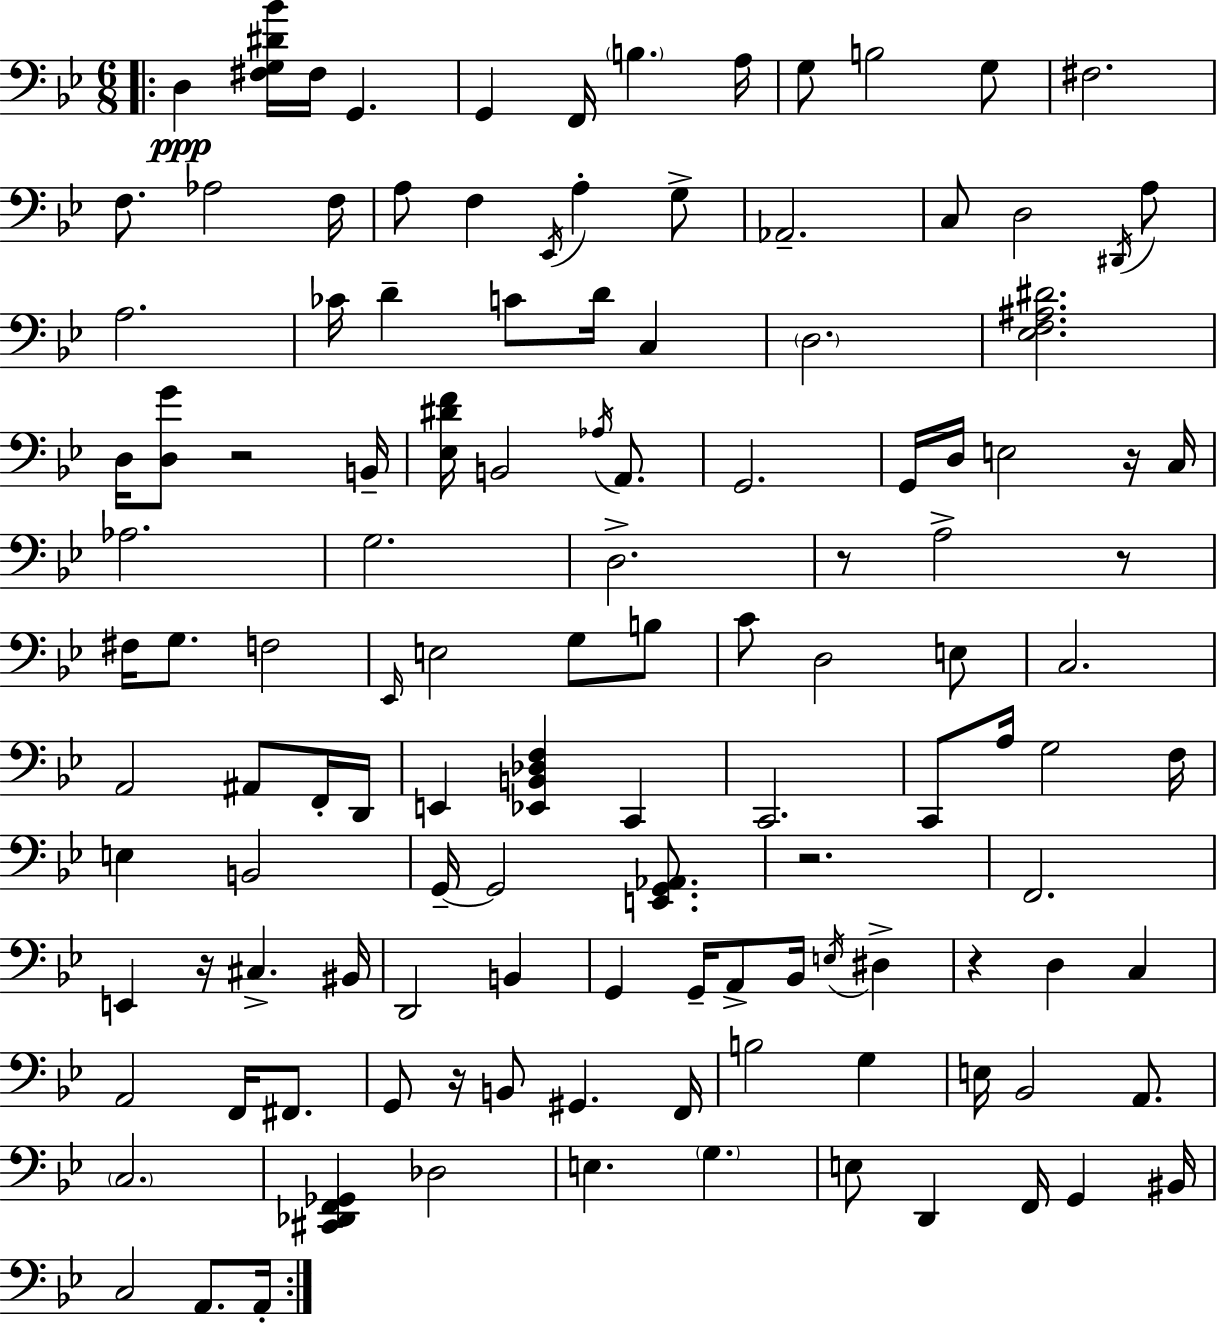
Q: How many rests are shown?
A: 8